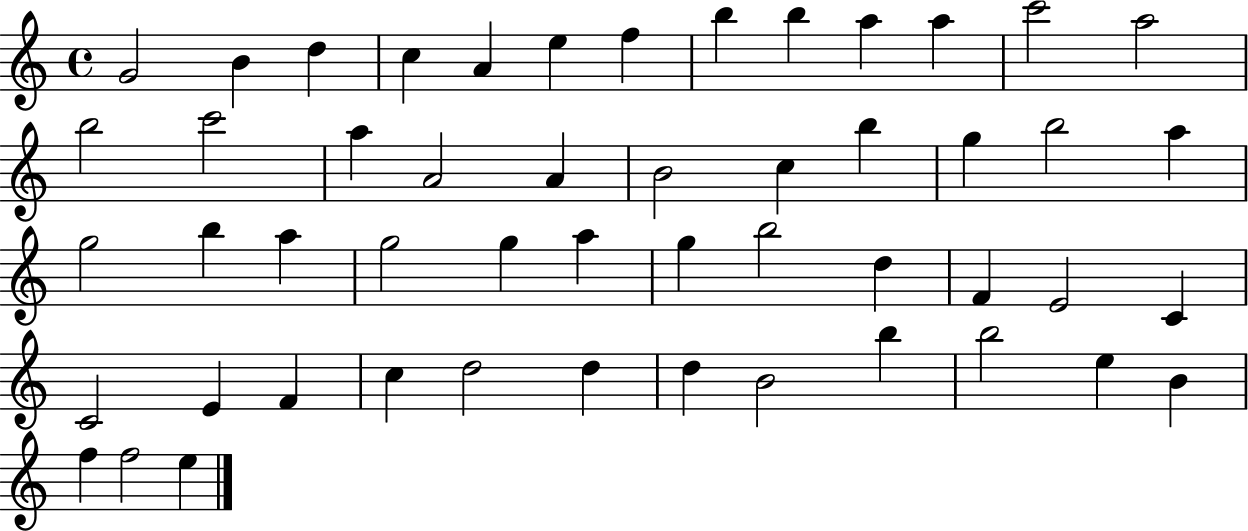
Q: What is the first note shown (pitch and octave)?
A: G4